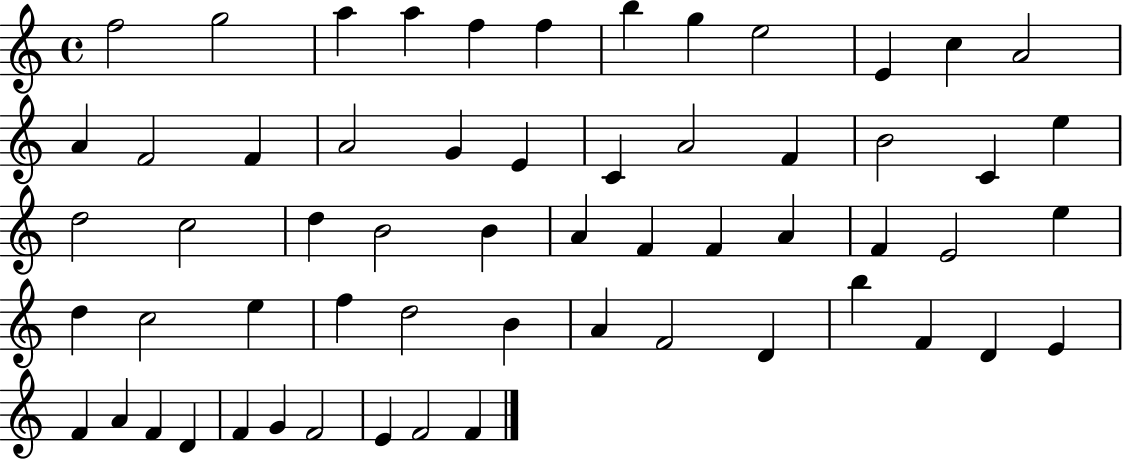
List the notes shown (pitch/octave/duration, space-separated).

F5/h G5/h A5/q A5/q F5/q F5/q B5/q G5/q E5/h E4/q C5/q A4/h A4/q F4/h F4/q A4/h G4/q E4/q C4/q A4/h F4/q B4/h C4/q E5/q D5/h C5/h D5/q B4/h B4/q A4/q F4/q F4/q A4/q F4/q E4/h E5/q D5/q C5/h E5/q F5/q D5/h B4/q A4/q F4/h D4/q B5/q F4/q D4/q E4/q F4/q A4/q F4/q D4/q F4/q G4/q F4/h E4/q F4/h F4/q